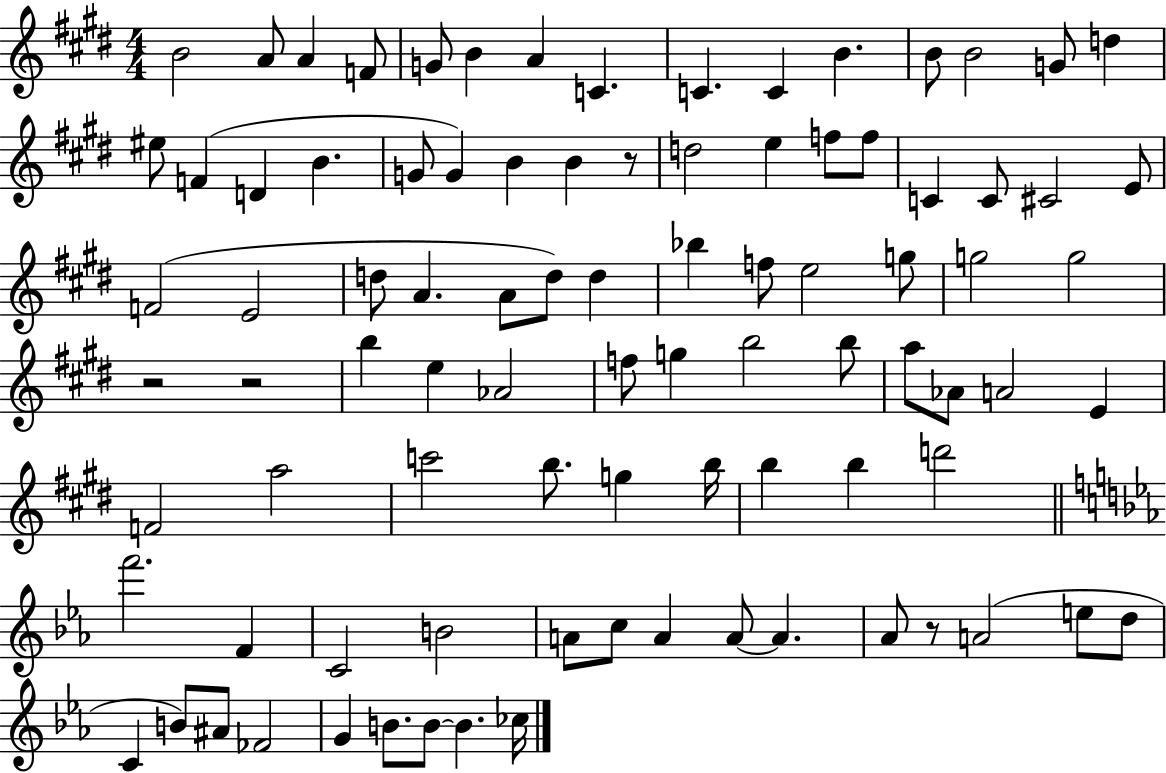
X:1
T:
M:4/4
L:1/8
K:E
B4 A A2 =F | =G B2 A2 =C3 | =C3 =C2 B3 | B B4 =G =d2 |
^e (=F2 =D2 B3 | =G =G2) B2 B2 z | =d4 e2 =f =f | =C2 =C ^C4 E |
(=F4 E4 | =d A3 A =d) =d2 | _b2 =f e4 =g | =g4 =g4 |
z4 z4 | b2 e2 _A4 | =f =g2 b4 b | a _A =A4 E2 |
=F4 a4 | =c'4 b3/2 =g2 b/2 | b2 b2 =d'4 ||
K:Eb
f'6 F2 | C4 =B4 | =A c =A2 =A- =A3 | A z (=A4 =e d |
C2 =B) ^A _F4 | G2 =B3/2 =B- =B3 _c/2 |]